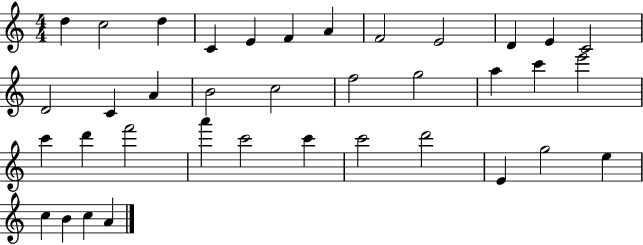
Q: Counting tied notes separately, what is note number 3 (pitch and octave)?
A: D5